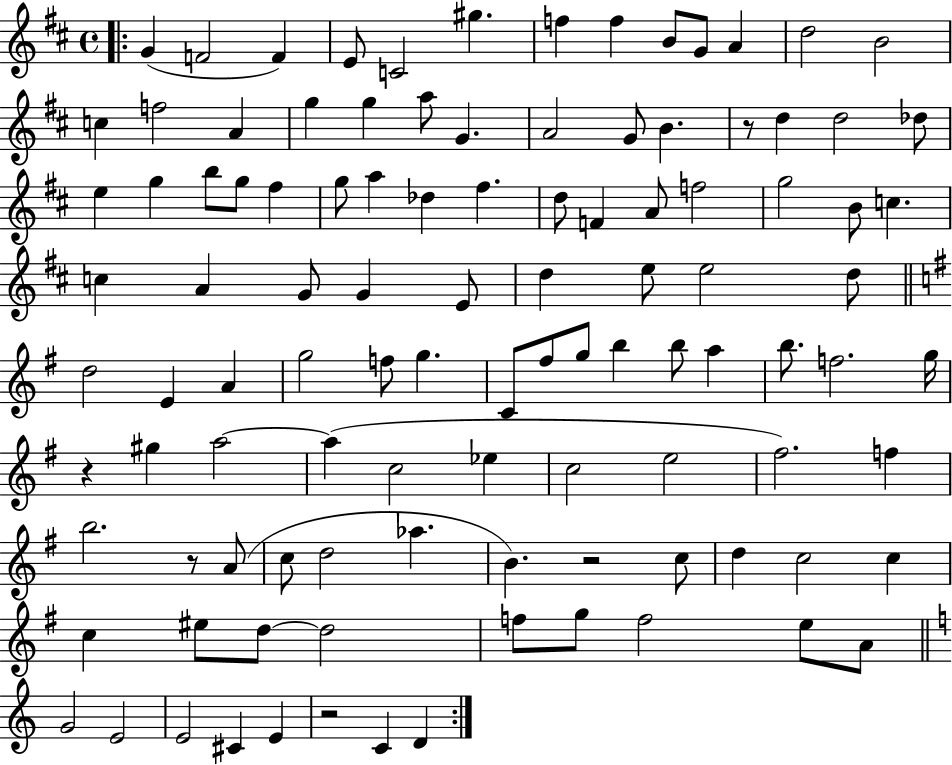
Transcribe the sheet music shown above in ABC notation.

X:1
T:
M:C
L:1/8
K:D
|: (G2 =F4 =F2) | E =C4 ^g3 | =f2 =f2 B G A2 | d4 B4 |
=c2 =f4 A2 | g2 g2 a G3 | A4 G B3 | z d2 d4 _d |
e2 g2 b g f2 | g a2 _d2 f3 | d =F2 A =f4 | g4 B =c3 |
=c2 A2 G G2 E | d2 e e4 d ||
K:G
d4 E2 A2 | g4 =f g3 | C f g b2 b a2 | b3/2 =f6 g/2 |
z2 ^g2 a4- | (a2 c4 _e2 | c4 e4 | f6) =f2 |
b6 z (A | c d4 _a3 | B3) z4 c | d2 c4 c2 |
c2 ^e d- d4 | =f g =f4 e A ||
K:C
G4 E4 | E4 ^C2 E2 | z4 C2 D2 :|